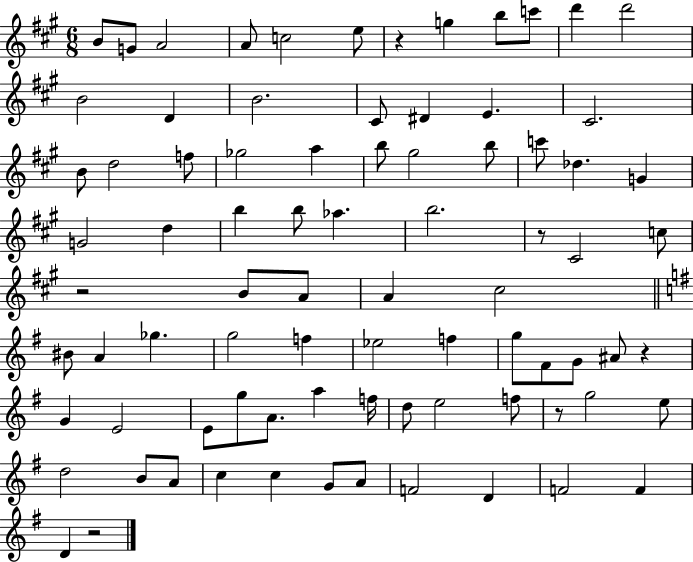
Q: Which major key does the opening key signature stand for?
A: A major